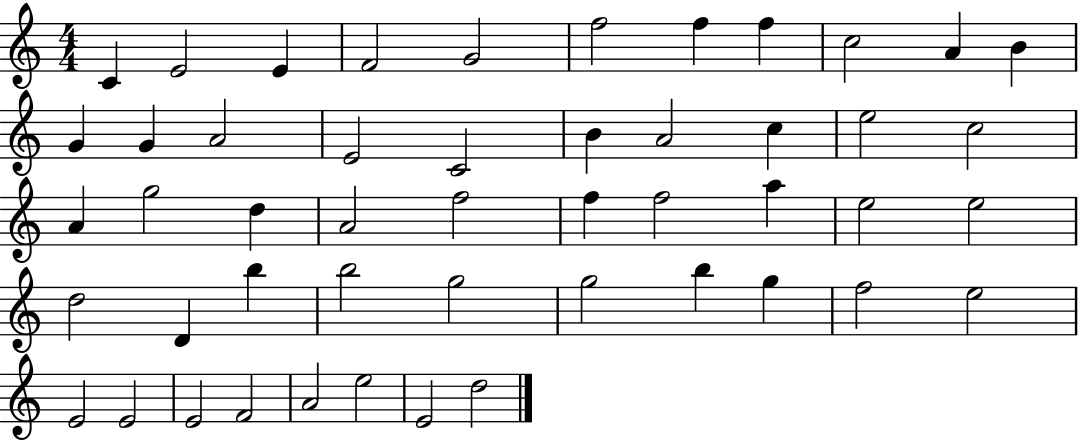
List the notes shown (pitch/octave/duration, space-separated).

C4/q E4/h E4/q F4/h G4/h F5/h F5/q F5/q C5/h A4/q B4/q G4/q G4/q A4/h E4/h C4/h B4/q A4/h C5/q E5/h C5/h A4/q G5/h D5/q A4/h F5/h F5/q F5/h A5/q E5/h E5/h D5/h D4/q B5/q B5/h G5/h G5/h B5/q G5/q F5/h E5/h E4/h E4/h E4/h F4/h A4/h E5/h E4/h D5/h